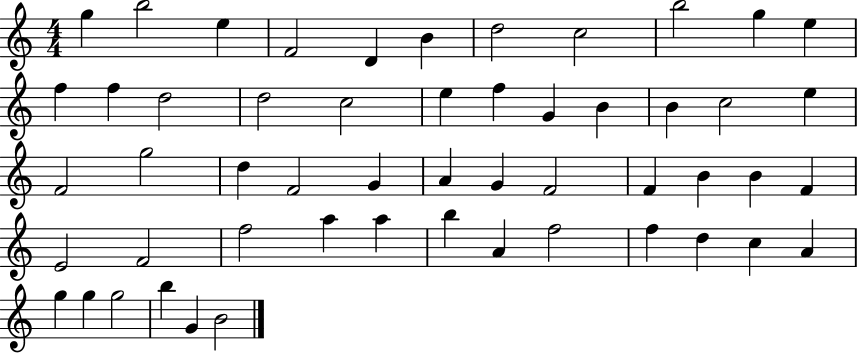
X:1
T:
M:4/4
L:1/8
K:C
g2 b4 e2 | F4 D2 B2 | d4 c4 | b4 g2 e2 |
f2 f2 d4 | d4 c4 | e2 f2 G2 B2 | B2 c4 e2 |
F4 g4 | d2 F4 G2 | A2 G2 F4 | F2 B2 B2 F2 |
E4 F4 | f4 a2 a2 | b2 A2 f4 | f2 d2 c2 A2 |
g2 g2 g4 | b2 G2 B4 |]